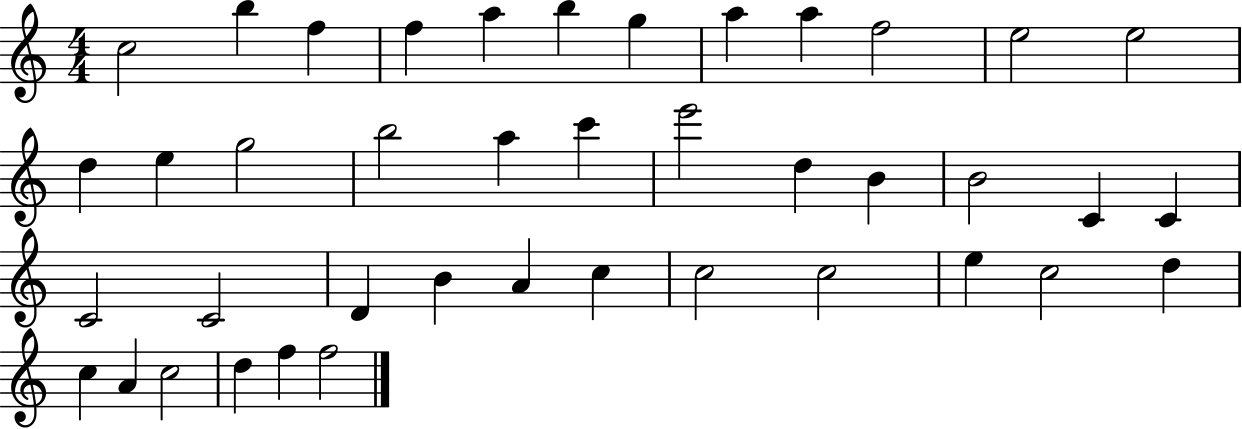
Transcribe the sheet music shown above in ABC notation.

X:1
T:
M:4/4
L:1/8
K:C
c4 b2 f2 | f2 a2 b2 g2 | a2 a2 f4 | e4 e4 |
d2 e2 g4 | b4 a2 c'2 | e'4 d2 B2 | B4 C2 C2 |
C4 C4 | D2 B2 A2 c2 | c4 c4 | e2 c4 d2 |
c2 A2 c4 | d2 f2 f4 |]